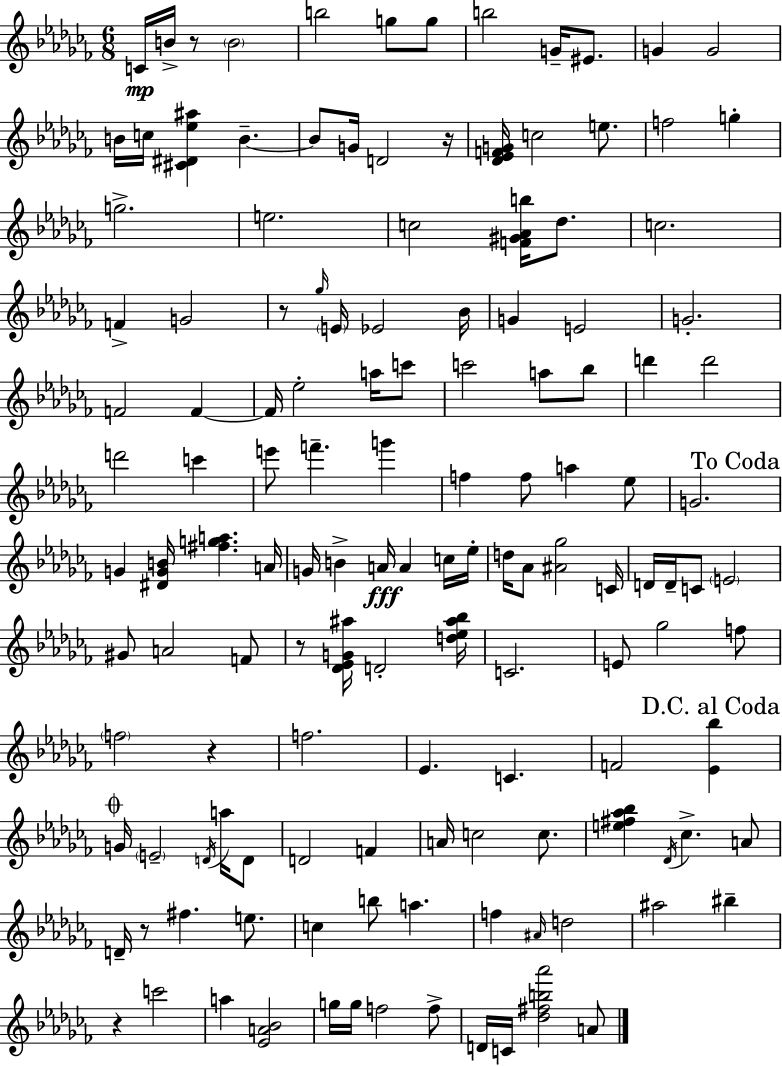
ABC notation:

X:1
T:
M:6/8
L:1/8
K:Abm
!mp!=C/2 !accent!=B/2 z =B4 | =b4 =g =g | =b4 !tenuto!=G/2 ^E3/2 | =G2 =G4 |
=B/2 =c/2 [^C^De^a]2 !tenuto!=B3- | =B =G/2 =D4 z/2 | [DE=F=G]/2 =c4 =e3/2 | =f4 .=g2 |
!accent!=g6 | =e6 | =c4 [=F^GA=b]/2 d3/2 | =c6 |
!accent!=F2 =G4 | z {g/2} =E/2 _E4 B/2 | =G2 =E4 | .=G6 |
=F4 =F2- | =F/2 .e4 =a/2 =c' | =c'4 =a b | =d'2 =d'4 |
=d'4 =c'2 | =e' !tenuto!=f'3 =g'2 | =f2 =f =a2 e | =G6 "^To Coda"|
=G2 [^D=G=B]/2 [^f=g=a]3 =A/2 | =G/2 !accent!=B2 !fff!=A/2 =A2 =c/2 .e/2 | =d/2 A [^Ag]4 =C/2 | =D/2 !tenuto!=D/2 =C =E4 |
^G =A4 =F | z [DE=G^a]/2 .=D4 [=de^ab]/2 | =C6 | =E g4 =f |
=f4 z2 | =f6 | E3 =C3 | =F4 [Eb]2 "^D.C. al Coda"|
!coda!=G/2 !tenuto!=E4 {/=D/2} =a/2 =D | =D4 =F2 | =A/2 =c4 =c3/2 | [=e^fab]2 {/D/2} !accent!c3 =A |
!tenuto!=D/2 z ^f3 =e3/2 | =c2 =b =a3 | =f2 {^A/2} =d4 | ^a4 !tenuto!^b2 |
z2 =c'4 | =a2 [E=AB]4 | =g/2 =g/2 =f4 !accent!=f | =D/2 =C/2 [_d^f=ba']4 =A |]